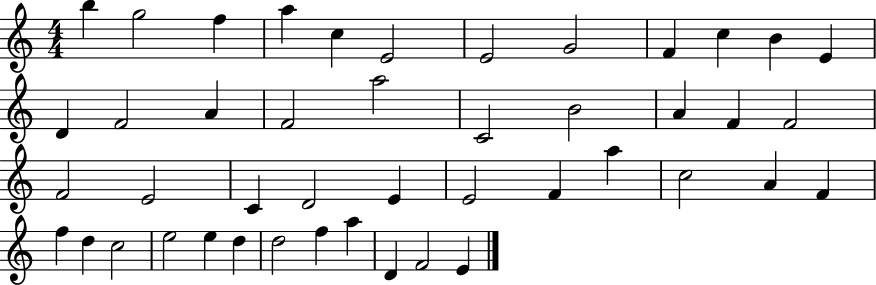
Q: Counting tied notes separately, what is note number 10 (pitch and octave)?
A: C5